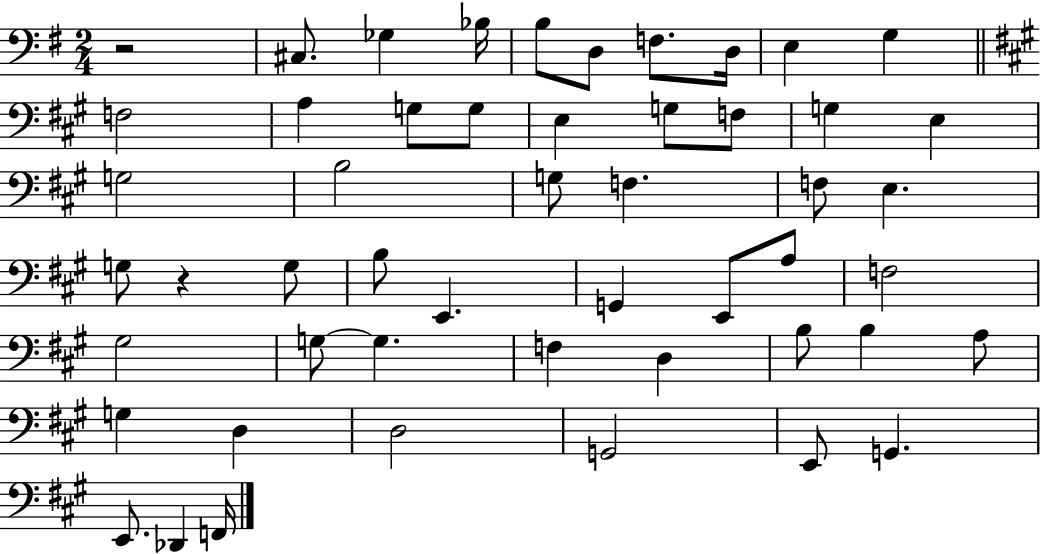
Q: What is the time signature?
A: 2/4